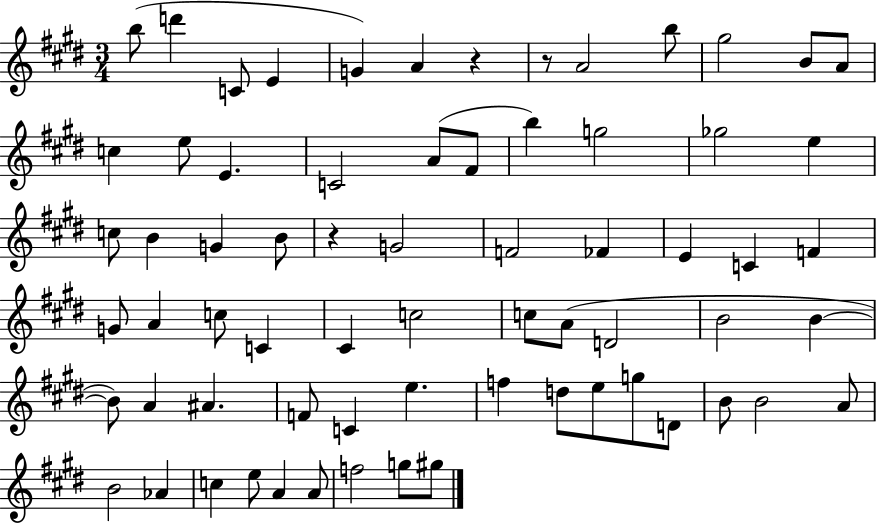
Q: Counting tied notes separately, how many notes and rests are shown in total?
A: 68